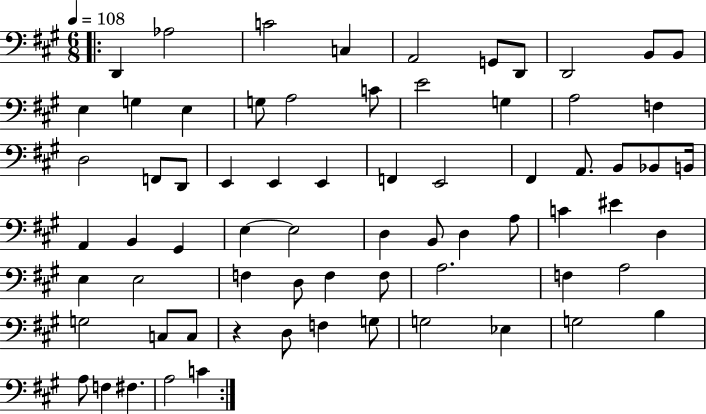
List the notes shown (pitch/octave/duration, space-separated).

D2/q Ab3/h C4/h C3/q A2/h G2/e D2/e D2/h B2/e B2/e E3/q G3/q E3/q G3/e A3/h C4/e E4/h G3/q A3/h F3/q D3/h F2/e D2/e E2/q E2/q E2/q F2/q E2/h F#2/q A2/e. B2/e Bb2/e B2/s A2/q B2/q G#2/q E3/q E3/h D3/q B2/e D3/q A3/e C4/q E#4/q D3/q E3/q E3/h F3/q D3/e F3/q F3/e A3/h. F3/q A3/h G3/h C3/e C3/e R/q D3/e F3/q G3/e G3/h Eb3/q G3/h B3/q A3/e F3/q F#3/q. A3/h C4/q